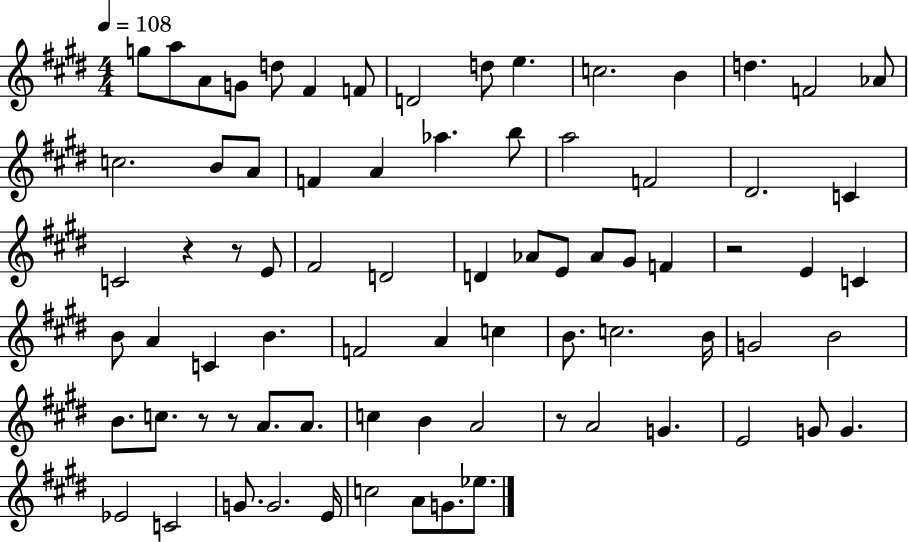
{
  \clef treble
  \numericTimeSignature
  \time 4/4
  \key e \major
  \tempo 4 = 108
  g''8 a''8 a'8 g'8 d''8 fis'4 f'8 | d'2 d''8 e''4. | c''2. b'4 | d''4. f'2 aes'8 | \break c''2. b'8 a'8 | f'4 a'4 aes''4. b''8 | a''2 f'2 | dis'2. c'4 | \break c'2 r4 r8 e'8 | fis'2 d'2 | d'4 aes'8 e'8 aes'8 gis'8 f'4 | r2 e'4 c'4 | \break b'8 a'4 c'4 b'4. | f'2 a'4 c''4 | b'8. c''2. b'16 | g'2 b'2 | \break b'8. c''8. r8 r8 a'8. a'8. | c''4 b'4 a'2 | r8 a'2 g'4. | e'2 g'8 g'4. | \break ees'2 c'2 | g'8. g'2. e'16 | c''2 a'8 g'8. ees''8. | \bar "|."
}